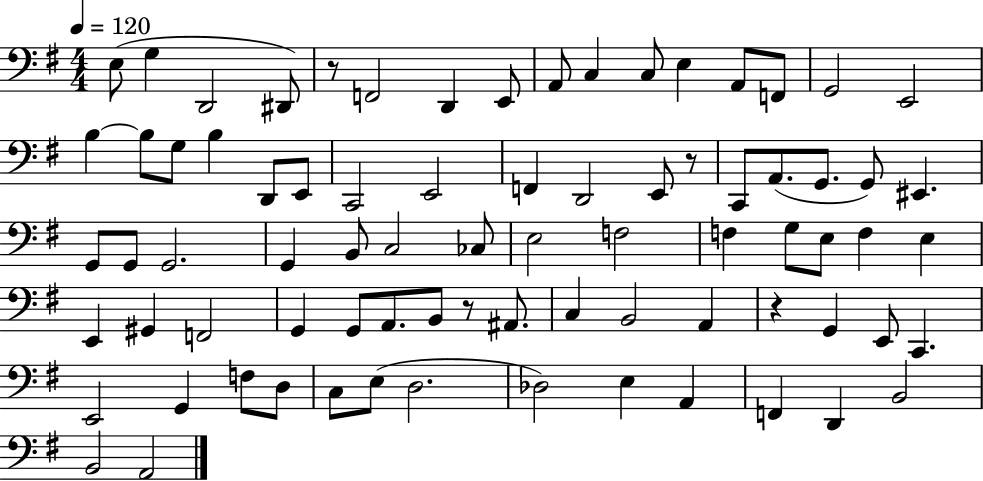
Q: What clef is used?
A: bass